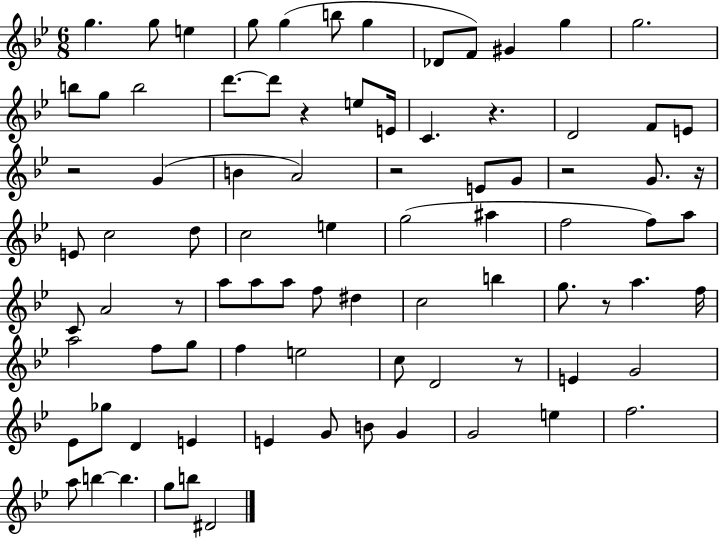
X:1
T:
M:6/8
L:1/8
K:Bb
g3 g =e2 | g (g2 =b g2 | _D F) ^G2 =g2 | g6 |
=b g =b4 | d'3/2- d' z2 =e =E/2 | C3 z3 | D4 F =E |
z4 (G2 | =B2 A4) | z4 =E G | z4 G3/2 z/2 |
=E c4 d | c4 =e2 | (g4 ^a2 | f4 f) a |
C A4 z | a a a f ^d2 | c4 =b2 | g3/2 z a3 f/2 |
a4 f g | f2 =e4 | c D4 z | =E2 G4 |
E _g D2 =E2 | =E2 G =B G2 | G4 =e2 | f6 |
a =b2- =b3 | g =b ^D4 |]